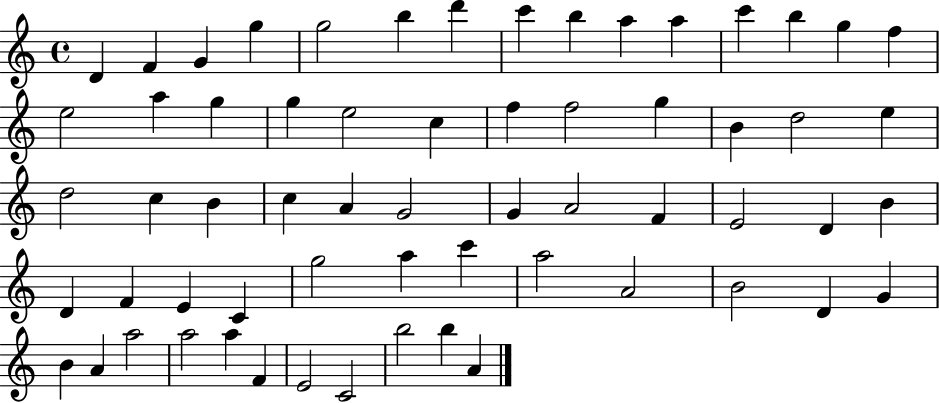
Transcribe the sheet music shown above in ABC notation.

X:1
T:
M:C
L:1/8
K:C
D2 F2 G2 g2 | g4 b2 d'2 | c'2 b2 a2 a2 | c'2 b2 g2 f2 |
e4 a2 g2 | g2 e4 c2 | f2 f4 g2 | B2 d4 e2 |
d4 c2 B2 | c2 A2 G4 | G2 A4 F2 | E4 D2 B2 |
D2 F2 E2 C2 | g4 a2 c'2 | a4 A4 | B4 D2 G2 |
B2 A2 a4 | a4 a2 F2 | E4 C4 | b4 b2 A2 |]